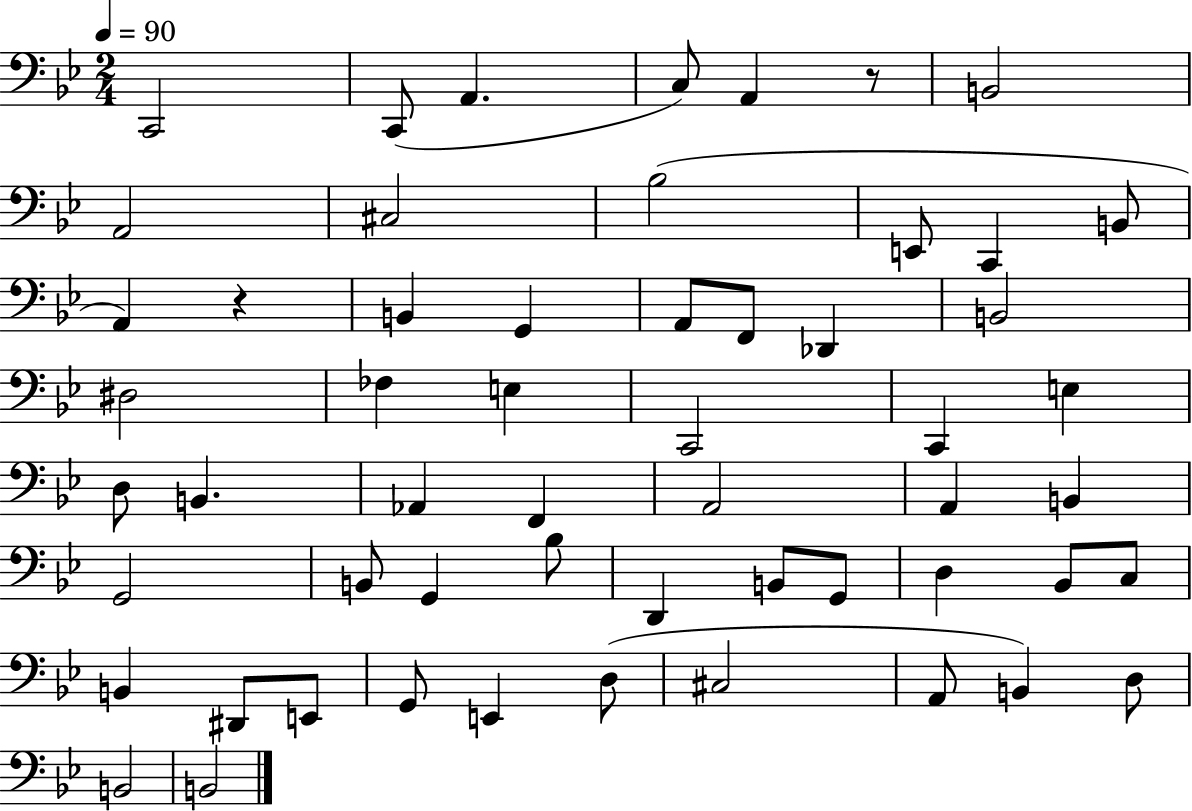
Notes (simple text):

C2/h C2/e A2/q. C3/e A2/q R/e B2/h A2/h C#3/h Bb3/h E2/e C2/q B2/e A2/q R/q B2/q G2/q A2/e F2/e Db2/q B2/h D#3/h Fb3/q E3/q C2/h C2/q E3/q D3/e B2/q. Ab2/q F2/q A2/h A2/q B2/q G2/h B2/e G2/q Bb3/e D2/q B2/e G2/e D3/q Bb2/e C3/e B2/q D#2/e E2/e G2/e E2/q D3/e C#3/h A2/e B2/q D3/e B2/h B2/h